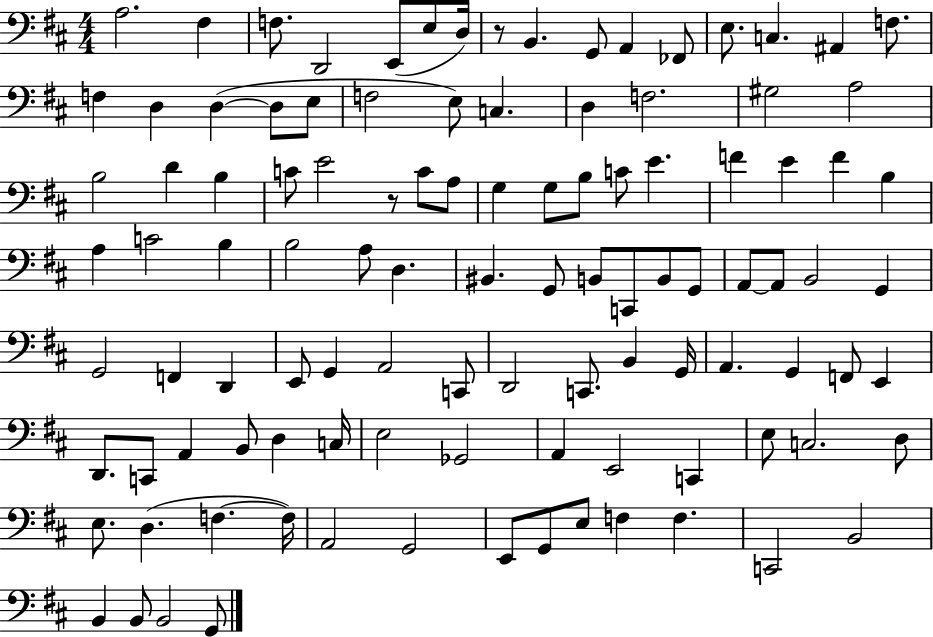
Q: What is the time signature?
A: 4/4